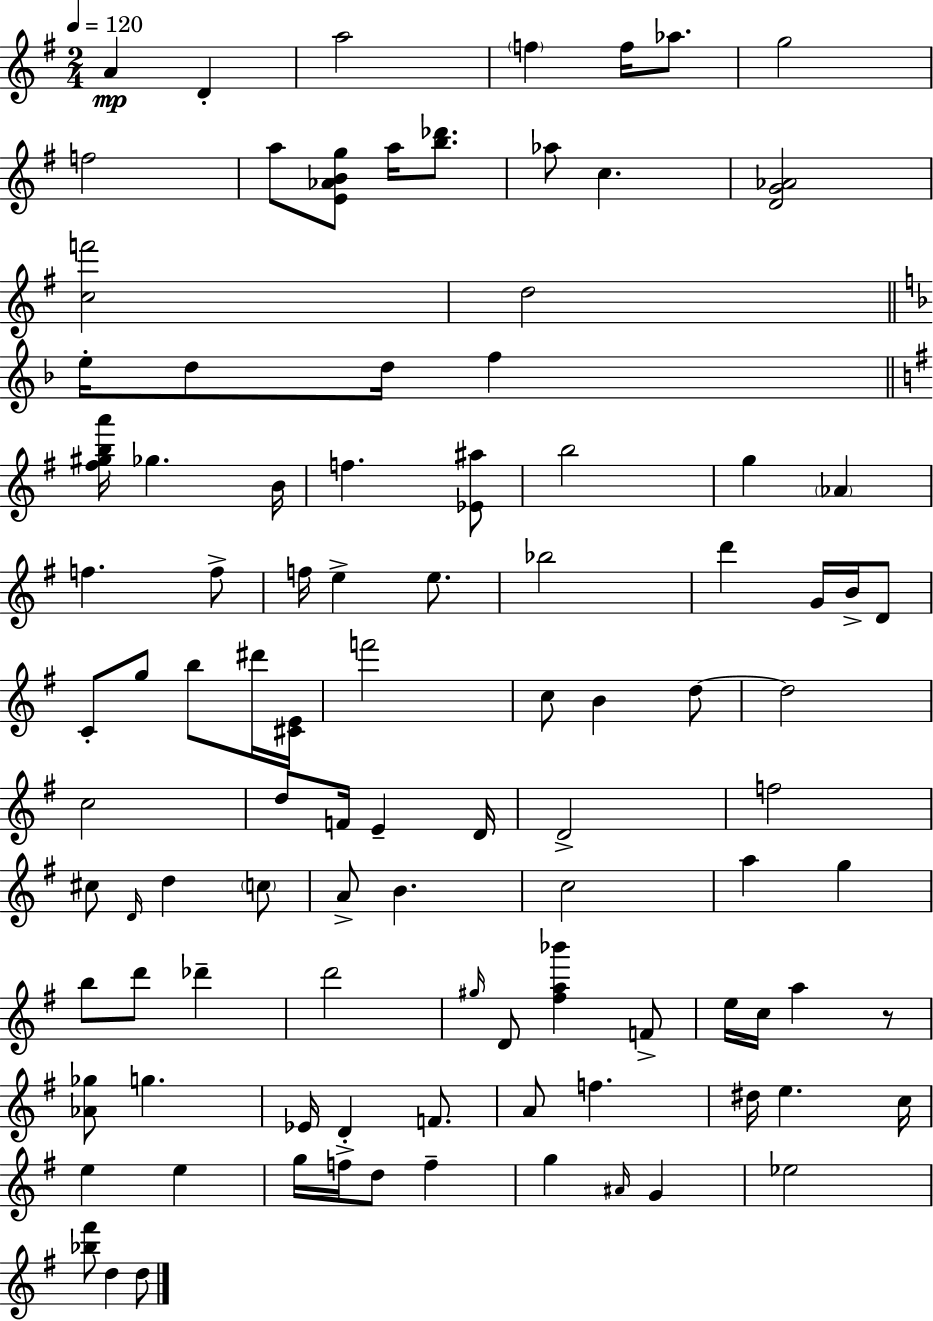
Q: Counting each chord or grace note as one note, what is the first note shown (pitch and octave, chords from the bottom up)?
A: A4